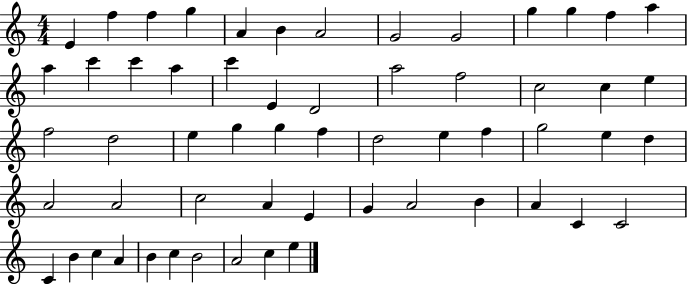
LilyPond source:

{
  \clef treble
  \numericTimeSignature
  \time 4/4
  \key c \major
  e'4 f''4 f''4 g''4 | a'4 b'4 a'2 | g'2 g'2 | g''4 g''4 f''4 a''4 | \break a''4 c'''4 c'''4 a''4 | c'''4 e'4 d'2 | a''2 f''2 | c''2 c''4 e''4 | \break f''2 d''2 | e''4 g''4 g''4 f''4 | d''2 e''4 f''4 | g''2 e''4 d''4 | \break a'2 a'2 | c''2 a'4 e'4 | g'4 a'2 b'4 | a'4 c'4 c'2 | \break c'4 b'4 c''4 a'4 | b'4 c''4 b'2 | a'2 c''4 e''4 | \bar "|."
}